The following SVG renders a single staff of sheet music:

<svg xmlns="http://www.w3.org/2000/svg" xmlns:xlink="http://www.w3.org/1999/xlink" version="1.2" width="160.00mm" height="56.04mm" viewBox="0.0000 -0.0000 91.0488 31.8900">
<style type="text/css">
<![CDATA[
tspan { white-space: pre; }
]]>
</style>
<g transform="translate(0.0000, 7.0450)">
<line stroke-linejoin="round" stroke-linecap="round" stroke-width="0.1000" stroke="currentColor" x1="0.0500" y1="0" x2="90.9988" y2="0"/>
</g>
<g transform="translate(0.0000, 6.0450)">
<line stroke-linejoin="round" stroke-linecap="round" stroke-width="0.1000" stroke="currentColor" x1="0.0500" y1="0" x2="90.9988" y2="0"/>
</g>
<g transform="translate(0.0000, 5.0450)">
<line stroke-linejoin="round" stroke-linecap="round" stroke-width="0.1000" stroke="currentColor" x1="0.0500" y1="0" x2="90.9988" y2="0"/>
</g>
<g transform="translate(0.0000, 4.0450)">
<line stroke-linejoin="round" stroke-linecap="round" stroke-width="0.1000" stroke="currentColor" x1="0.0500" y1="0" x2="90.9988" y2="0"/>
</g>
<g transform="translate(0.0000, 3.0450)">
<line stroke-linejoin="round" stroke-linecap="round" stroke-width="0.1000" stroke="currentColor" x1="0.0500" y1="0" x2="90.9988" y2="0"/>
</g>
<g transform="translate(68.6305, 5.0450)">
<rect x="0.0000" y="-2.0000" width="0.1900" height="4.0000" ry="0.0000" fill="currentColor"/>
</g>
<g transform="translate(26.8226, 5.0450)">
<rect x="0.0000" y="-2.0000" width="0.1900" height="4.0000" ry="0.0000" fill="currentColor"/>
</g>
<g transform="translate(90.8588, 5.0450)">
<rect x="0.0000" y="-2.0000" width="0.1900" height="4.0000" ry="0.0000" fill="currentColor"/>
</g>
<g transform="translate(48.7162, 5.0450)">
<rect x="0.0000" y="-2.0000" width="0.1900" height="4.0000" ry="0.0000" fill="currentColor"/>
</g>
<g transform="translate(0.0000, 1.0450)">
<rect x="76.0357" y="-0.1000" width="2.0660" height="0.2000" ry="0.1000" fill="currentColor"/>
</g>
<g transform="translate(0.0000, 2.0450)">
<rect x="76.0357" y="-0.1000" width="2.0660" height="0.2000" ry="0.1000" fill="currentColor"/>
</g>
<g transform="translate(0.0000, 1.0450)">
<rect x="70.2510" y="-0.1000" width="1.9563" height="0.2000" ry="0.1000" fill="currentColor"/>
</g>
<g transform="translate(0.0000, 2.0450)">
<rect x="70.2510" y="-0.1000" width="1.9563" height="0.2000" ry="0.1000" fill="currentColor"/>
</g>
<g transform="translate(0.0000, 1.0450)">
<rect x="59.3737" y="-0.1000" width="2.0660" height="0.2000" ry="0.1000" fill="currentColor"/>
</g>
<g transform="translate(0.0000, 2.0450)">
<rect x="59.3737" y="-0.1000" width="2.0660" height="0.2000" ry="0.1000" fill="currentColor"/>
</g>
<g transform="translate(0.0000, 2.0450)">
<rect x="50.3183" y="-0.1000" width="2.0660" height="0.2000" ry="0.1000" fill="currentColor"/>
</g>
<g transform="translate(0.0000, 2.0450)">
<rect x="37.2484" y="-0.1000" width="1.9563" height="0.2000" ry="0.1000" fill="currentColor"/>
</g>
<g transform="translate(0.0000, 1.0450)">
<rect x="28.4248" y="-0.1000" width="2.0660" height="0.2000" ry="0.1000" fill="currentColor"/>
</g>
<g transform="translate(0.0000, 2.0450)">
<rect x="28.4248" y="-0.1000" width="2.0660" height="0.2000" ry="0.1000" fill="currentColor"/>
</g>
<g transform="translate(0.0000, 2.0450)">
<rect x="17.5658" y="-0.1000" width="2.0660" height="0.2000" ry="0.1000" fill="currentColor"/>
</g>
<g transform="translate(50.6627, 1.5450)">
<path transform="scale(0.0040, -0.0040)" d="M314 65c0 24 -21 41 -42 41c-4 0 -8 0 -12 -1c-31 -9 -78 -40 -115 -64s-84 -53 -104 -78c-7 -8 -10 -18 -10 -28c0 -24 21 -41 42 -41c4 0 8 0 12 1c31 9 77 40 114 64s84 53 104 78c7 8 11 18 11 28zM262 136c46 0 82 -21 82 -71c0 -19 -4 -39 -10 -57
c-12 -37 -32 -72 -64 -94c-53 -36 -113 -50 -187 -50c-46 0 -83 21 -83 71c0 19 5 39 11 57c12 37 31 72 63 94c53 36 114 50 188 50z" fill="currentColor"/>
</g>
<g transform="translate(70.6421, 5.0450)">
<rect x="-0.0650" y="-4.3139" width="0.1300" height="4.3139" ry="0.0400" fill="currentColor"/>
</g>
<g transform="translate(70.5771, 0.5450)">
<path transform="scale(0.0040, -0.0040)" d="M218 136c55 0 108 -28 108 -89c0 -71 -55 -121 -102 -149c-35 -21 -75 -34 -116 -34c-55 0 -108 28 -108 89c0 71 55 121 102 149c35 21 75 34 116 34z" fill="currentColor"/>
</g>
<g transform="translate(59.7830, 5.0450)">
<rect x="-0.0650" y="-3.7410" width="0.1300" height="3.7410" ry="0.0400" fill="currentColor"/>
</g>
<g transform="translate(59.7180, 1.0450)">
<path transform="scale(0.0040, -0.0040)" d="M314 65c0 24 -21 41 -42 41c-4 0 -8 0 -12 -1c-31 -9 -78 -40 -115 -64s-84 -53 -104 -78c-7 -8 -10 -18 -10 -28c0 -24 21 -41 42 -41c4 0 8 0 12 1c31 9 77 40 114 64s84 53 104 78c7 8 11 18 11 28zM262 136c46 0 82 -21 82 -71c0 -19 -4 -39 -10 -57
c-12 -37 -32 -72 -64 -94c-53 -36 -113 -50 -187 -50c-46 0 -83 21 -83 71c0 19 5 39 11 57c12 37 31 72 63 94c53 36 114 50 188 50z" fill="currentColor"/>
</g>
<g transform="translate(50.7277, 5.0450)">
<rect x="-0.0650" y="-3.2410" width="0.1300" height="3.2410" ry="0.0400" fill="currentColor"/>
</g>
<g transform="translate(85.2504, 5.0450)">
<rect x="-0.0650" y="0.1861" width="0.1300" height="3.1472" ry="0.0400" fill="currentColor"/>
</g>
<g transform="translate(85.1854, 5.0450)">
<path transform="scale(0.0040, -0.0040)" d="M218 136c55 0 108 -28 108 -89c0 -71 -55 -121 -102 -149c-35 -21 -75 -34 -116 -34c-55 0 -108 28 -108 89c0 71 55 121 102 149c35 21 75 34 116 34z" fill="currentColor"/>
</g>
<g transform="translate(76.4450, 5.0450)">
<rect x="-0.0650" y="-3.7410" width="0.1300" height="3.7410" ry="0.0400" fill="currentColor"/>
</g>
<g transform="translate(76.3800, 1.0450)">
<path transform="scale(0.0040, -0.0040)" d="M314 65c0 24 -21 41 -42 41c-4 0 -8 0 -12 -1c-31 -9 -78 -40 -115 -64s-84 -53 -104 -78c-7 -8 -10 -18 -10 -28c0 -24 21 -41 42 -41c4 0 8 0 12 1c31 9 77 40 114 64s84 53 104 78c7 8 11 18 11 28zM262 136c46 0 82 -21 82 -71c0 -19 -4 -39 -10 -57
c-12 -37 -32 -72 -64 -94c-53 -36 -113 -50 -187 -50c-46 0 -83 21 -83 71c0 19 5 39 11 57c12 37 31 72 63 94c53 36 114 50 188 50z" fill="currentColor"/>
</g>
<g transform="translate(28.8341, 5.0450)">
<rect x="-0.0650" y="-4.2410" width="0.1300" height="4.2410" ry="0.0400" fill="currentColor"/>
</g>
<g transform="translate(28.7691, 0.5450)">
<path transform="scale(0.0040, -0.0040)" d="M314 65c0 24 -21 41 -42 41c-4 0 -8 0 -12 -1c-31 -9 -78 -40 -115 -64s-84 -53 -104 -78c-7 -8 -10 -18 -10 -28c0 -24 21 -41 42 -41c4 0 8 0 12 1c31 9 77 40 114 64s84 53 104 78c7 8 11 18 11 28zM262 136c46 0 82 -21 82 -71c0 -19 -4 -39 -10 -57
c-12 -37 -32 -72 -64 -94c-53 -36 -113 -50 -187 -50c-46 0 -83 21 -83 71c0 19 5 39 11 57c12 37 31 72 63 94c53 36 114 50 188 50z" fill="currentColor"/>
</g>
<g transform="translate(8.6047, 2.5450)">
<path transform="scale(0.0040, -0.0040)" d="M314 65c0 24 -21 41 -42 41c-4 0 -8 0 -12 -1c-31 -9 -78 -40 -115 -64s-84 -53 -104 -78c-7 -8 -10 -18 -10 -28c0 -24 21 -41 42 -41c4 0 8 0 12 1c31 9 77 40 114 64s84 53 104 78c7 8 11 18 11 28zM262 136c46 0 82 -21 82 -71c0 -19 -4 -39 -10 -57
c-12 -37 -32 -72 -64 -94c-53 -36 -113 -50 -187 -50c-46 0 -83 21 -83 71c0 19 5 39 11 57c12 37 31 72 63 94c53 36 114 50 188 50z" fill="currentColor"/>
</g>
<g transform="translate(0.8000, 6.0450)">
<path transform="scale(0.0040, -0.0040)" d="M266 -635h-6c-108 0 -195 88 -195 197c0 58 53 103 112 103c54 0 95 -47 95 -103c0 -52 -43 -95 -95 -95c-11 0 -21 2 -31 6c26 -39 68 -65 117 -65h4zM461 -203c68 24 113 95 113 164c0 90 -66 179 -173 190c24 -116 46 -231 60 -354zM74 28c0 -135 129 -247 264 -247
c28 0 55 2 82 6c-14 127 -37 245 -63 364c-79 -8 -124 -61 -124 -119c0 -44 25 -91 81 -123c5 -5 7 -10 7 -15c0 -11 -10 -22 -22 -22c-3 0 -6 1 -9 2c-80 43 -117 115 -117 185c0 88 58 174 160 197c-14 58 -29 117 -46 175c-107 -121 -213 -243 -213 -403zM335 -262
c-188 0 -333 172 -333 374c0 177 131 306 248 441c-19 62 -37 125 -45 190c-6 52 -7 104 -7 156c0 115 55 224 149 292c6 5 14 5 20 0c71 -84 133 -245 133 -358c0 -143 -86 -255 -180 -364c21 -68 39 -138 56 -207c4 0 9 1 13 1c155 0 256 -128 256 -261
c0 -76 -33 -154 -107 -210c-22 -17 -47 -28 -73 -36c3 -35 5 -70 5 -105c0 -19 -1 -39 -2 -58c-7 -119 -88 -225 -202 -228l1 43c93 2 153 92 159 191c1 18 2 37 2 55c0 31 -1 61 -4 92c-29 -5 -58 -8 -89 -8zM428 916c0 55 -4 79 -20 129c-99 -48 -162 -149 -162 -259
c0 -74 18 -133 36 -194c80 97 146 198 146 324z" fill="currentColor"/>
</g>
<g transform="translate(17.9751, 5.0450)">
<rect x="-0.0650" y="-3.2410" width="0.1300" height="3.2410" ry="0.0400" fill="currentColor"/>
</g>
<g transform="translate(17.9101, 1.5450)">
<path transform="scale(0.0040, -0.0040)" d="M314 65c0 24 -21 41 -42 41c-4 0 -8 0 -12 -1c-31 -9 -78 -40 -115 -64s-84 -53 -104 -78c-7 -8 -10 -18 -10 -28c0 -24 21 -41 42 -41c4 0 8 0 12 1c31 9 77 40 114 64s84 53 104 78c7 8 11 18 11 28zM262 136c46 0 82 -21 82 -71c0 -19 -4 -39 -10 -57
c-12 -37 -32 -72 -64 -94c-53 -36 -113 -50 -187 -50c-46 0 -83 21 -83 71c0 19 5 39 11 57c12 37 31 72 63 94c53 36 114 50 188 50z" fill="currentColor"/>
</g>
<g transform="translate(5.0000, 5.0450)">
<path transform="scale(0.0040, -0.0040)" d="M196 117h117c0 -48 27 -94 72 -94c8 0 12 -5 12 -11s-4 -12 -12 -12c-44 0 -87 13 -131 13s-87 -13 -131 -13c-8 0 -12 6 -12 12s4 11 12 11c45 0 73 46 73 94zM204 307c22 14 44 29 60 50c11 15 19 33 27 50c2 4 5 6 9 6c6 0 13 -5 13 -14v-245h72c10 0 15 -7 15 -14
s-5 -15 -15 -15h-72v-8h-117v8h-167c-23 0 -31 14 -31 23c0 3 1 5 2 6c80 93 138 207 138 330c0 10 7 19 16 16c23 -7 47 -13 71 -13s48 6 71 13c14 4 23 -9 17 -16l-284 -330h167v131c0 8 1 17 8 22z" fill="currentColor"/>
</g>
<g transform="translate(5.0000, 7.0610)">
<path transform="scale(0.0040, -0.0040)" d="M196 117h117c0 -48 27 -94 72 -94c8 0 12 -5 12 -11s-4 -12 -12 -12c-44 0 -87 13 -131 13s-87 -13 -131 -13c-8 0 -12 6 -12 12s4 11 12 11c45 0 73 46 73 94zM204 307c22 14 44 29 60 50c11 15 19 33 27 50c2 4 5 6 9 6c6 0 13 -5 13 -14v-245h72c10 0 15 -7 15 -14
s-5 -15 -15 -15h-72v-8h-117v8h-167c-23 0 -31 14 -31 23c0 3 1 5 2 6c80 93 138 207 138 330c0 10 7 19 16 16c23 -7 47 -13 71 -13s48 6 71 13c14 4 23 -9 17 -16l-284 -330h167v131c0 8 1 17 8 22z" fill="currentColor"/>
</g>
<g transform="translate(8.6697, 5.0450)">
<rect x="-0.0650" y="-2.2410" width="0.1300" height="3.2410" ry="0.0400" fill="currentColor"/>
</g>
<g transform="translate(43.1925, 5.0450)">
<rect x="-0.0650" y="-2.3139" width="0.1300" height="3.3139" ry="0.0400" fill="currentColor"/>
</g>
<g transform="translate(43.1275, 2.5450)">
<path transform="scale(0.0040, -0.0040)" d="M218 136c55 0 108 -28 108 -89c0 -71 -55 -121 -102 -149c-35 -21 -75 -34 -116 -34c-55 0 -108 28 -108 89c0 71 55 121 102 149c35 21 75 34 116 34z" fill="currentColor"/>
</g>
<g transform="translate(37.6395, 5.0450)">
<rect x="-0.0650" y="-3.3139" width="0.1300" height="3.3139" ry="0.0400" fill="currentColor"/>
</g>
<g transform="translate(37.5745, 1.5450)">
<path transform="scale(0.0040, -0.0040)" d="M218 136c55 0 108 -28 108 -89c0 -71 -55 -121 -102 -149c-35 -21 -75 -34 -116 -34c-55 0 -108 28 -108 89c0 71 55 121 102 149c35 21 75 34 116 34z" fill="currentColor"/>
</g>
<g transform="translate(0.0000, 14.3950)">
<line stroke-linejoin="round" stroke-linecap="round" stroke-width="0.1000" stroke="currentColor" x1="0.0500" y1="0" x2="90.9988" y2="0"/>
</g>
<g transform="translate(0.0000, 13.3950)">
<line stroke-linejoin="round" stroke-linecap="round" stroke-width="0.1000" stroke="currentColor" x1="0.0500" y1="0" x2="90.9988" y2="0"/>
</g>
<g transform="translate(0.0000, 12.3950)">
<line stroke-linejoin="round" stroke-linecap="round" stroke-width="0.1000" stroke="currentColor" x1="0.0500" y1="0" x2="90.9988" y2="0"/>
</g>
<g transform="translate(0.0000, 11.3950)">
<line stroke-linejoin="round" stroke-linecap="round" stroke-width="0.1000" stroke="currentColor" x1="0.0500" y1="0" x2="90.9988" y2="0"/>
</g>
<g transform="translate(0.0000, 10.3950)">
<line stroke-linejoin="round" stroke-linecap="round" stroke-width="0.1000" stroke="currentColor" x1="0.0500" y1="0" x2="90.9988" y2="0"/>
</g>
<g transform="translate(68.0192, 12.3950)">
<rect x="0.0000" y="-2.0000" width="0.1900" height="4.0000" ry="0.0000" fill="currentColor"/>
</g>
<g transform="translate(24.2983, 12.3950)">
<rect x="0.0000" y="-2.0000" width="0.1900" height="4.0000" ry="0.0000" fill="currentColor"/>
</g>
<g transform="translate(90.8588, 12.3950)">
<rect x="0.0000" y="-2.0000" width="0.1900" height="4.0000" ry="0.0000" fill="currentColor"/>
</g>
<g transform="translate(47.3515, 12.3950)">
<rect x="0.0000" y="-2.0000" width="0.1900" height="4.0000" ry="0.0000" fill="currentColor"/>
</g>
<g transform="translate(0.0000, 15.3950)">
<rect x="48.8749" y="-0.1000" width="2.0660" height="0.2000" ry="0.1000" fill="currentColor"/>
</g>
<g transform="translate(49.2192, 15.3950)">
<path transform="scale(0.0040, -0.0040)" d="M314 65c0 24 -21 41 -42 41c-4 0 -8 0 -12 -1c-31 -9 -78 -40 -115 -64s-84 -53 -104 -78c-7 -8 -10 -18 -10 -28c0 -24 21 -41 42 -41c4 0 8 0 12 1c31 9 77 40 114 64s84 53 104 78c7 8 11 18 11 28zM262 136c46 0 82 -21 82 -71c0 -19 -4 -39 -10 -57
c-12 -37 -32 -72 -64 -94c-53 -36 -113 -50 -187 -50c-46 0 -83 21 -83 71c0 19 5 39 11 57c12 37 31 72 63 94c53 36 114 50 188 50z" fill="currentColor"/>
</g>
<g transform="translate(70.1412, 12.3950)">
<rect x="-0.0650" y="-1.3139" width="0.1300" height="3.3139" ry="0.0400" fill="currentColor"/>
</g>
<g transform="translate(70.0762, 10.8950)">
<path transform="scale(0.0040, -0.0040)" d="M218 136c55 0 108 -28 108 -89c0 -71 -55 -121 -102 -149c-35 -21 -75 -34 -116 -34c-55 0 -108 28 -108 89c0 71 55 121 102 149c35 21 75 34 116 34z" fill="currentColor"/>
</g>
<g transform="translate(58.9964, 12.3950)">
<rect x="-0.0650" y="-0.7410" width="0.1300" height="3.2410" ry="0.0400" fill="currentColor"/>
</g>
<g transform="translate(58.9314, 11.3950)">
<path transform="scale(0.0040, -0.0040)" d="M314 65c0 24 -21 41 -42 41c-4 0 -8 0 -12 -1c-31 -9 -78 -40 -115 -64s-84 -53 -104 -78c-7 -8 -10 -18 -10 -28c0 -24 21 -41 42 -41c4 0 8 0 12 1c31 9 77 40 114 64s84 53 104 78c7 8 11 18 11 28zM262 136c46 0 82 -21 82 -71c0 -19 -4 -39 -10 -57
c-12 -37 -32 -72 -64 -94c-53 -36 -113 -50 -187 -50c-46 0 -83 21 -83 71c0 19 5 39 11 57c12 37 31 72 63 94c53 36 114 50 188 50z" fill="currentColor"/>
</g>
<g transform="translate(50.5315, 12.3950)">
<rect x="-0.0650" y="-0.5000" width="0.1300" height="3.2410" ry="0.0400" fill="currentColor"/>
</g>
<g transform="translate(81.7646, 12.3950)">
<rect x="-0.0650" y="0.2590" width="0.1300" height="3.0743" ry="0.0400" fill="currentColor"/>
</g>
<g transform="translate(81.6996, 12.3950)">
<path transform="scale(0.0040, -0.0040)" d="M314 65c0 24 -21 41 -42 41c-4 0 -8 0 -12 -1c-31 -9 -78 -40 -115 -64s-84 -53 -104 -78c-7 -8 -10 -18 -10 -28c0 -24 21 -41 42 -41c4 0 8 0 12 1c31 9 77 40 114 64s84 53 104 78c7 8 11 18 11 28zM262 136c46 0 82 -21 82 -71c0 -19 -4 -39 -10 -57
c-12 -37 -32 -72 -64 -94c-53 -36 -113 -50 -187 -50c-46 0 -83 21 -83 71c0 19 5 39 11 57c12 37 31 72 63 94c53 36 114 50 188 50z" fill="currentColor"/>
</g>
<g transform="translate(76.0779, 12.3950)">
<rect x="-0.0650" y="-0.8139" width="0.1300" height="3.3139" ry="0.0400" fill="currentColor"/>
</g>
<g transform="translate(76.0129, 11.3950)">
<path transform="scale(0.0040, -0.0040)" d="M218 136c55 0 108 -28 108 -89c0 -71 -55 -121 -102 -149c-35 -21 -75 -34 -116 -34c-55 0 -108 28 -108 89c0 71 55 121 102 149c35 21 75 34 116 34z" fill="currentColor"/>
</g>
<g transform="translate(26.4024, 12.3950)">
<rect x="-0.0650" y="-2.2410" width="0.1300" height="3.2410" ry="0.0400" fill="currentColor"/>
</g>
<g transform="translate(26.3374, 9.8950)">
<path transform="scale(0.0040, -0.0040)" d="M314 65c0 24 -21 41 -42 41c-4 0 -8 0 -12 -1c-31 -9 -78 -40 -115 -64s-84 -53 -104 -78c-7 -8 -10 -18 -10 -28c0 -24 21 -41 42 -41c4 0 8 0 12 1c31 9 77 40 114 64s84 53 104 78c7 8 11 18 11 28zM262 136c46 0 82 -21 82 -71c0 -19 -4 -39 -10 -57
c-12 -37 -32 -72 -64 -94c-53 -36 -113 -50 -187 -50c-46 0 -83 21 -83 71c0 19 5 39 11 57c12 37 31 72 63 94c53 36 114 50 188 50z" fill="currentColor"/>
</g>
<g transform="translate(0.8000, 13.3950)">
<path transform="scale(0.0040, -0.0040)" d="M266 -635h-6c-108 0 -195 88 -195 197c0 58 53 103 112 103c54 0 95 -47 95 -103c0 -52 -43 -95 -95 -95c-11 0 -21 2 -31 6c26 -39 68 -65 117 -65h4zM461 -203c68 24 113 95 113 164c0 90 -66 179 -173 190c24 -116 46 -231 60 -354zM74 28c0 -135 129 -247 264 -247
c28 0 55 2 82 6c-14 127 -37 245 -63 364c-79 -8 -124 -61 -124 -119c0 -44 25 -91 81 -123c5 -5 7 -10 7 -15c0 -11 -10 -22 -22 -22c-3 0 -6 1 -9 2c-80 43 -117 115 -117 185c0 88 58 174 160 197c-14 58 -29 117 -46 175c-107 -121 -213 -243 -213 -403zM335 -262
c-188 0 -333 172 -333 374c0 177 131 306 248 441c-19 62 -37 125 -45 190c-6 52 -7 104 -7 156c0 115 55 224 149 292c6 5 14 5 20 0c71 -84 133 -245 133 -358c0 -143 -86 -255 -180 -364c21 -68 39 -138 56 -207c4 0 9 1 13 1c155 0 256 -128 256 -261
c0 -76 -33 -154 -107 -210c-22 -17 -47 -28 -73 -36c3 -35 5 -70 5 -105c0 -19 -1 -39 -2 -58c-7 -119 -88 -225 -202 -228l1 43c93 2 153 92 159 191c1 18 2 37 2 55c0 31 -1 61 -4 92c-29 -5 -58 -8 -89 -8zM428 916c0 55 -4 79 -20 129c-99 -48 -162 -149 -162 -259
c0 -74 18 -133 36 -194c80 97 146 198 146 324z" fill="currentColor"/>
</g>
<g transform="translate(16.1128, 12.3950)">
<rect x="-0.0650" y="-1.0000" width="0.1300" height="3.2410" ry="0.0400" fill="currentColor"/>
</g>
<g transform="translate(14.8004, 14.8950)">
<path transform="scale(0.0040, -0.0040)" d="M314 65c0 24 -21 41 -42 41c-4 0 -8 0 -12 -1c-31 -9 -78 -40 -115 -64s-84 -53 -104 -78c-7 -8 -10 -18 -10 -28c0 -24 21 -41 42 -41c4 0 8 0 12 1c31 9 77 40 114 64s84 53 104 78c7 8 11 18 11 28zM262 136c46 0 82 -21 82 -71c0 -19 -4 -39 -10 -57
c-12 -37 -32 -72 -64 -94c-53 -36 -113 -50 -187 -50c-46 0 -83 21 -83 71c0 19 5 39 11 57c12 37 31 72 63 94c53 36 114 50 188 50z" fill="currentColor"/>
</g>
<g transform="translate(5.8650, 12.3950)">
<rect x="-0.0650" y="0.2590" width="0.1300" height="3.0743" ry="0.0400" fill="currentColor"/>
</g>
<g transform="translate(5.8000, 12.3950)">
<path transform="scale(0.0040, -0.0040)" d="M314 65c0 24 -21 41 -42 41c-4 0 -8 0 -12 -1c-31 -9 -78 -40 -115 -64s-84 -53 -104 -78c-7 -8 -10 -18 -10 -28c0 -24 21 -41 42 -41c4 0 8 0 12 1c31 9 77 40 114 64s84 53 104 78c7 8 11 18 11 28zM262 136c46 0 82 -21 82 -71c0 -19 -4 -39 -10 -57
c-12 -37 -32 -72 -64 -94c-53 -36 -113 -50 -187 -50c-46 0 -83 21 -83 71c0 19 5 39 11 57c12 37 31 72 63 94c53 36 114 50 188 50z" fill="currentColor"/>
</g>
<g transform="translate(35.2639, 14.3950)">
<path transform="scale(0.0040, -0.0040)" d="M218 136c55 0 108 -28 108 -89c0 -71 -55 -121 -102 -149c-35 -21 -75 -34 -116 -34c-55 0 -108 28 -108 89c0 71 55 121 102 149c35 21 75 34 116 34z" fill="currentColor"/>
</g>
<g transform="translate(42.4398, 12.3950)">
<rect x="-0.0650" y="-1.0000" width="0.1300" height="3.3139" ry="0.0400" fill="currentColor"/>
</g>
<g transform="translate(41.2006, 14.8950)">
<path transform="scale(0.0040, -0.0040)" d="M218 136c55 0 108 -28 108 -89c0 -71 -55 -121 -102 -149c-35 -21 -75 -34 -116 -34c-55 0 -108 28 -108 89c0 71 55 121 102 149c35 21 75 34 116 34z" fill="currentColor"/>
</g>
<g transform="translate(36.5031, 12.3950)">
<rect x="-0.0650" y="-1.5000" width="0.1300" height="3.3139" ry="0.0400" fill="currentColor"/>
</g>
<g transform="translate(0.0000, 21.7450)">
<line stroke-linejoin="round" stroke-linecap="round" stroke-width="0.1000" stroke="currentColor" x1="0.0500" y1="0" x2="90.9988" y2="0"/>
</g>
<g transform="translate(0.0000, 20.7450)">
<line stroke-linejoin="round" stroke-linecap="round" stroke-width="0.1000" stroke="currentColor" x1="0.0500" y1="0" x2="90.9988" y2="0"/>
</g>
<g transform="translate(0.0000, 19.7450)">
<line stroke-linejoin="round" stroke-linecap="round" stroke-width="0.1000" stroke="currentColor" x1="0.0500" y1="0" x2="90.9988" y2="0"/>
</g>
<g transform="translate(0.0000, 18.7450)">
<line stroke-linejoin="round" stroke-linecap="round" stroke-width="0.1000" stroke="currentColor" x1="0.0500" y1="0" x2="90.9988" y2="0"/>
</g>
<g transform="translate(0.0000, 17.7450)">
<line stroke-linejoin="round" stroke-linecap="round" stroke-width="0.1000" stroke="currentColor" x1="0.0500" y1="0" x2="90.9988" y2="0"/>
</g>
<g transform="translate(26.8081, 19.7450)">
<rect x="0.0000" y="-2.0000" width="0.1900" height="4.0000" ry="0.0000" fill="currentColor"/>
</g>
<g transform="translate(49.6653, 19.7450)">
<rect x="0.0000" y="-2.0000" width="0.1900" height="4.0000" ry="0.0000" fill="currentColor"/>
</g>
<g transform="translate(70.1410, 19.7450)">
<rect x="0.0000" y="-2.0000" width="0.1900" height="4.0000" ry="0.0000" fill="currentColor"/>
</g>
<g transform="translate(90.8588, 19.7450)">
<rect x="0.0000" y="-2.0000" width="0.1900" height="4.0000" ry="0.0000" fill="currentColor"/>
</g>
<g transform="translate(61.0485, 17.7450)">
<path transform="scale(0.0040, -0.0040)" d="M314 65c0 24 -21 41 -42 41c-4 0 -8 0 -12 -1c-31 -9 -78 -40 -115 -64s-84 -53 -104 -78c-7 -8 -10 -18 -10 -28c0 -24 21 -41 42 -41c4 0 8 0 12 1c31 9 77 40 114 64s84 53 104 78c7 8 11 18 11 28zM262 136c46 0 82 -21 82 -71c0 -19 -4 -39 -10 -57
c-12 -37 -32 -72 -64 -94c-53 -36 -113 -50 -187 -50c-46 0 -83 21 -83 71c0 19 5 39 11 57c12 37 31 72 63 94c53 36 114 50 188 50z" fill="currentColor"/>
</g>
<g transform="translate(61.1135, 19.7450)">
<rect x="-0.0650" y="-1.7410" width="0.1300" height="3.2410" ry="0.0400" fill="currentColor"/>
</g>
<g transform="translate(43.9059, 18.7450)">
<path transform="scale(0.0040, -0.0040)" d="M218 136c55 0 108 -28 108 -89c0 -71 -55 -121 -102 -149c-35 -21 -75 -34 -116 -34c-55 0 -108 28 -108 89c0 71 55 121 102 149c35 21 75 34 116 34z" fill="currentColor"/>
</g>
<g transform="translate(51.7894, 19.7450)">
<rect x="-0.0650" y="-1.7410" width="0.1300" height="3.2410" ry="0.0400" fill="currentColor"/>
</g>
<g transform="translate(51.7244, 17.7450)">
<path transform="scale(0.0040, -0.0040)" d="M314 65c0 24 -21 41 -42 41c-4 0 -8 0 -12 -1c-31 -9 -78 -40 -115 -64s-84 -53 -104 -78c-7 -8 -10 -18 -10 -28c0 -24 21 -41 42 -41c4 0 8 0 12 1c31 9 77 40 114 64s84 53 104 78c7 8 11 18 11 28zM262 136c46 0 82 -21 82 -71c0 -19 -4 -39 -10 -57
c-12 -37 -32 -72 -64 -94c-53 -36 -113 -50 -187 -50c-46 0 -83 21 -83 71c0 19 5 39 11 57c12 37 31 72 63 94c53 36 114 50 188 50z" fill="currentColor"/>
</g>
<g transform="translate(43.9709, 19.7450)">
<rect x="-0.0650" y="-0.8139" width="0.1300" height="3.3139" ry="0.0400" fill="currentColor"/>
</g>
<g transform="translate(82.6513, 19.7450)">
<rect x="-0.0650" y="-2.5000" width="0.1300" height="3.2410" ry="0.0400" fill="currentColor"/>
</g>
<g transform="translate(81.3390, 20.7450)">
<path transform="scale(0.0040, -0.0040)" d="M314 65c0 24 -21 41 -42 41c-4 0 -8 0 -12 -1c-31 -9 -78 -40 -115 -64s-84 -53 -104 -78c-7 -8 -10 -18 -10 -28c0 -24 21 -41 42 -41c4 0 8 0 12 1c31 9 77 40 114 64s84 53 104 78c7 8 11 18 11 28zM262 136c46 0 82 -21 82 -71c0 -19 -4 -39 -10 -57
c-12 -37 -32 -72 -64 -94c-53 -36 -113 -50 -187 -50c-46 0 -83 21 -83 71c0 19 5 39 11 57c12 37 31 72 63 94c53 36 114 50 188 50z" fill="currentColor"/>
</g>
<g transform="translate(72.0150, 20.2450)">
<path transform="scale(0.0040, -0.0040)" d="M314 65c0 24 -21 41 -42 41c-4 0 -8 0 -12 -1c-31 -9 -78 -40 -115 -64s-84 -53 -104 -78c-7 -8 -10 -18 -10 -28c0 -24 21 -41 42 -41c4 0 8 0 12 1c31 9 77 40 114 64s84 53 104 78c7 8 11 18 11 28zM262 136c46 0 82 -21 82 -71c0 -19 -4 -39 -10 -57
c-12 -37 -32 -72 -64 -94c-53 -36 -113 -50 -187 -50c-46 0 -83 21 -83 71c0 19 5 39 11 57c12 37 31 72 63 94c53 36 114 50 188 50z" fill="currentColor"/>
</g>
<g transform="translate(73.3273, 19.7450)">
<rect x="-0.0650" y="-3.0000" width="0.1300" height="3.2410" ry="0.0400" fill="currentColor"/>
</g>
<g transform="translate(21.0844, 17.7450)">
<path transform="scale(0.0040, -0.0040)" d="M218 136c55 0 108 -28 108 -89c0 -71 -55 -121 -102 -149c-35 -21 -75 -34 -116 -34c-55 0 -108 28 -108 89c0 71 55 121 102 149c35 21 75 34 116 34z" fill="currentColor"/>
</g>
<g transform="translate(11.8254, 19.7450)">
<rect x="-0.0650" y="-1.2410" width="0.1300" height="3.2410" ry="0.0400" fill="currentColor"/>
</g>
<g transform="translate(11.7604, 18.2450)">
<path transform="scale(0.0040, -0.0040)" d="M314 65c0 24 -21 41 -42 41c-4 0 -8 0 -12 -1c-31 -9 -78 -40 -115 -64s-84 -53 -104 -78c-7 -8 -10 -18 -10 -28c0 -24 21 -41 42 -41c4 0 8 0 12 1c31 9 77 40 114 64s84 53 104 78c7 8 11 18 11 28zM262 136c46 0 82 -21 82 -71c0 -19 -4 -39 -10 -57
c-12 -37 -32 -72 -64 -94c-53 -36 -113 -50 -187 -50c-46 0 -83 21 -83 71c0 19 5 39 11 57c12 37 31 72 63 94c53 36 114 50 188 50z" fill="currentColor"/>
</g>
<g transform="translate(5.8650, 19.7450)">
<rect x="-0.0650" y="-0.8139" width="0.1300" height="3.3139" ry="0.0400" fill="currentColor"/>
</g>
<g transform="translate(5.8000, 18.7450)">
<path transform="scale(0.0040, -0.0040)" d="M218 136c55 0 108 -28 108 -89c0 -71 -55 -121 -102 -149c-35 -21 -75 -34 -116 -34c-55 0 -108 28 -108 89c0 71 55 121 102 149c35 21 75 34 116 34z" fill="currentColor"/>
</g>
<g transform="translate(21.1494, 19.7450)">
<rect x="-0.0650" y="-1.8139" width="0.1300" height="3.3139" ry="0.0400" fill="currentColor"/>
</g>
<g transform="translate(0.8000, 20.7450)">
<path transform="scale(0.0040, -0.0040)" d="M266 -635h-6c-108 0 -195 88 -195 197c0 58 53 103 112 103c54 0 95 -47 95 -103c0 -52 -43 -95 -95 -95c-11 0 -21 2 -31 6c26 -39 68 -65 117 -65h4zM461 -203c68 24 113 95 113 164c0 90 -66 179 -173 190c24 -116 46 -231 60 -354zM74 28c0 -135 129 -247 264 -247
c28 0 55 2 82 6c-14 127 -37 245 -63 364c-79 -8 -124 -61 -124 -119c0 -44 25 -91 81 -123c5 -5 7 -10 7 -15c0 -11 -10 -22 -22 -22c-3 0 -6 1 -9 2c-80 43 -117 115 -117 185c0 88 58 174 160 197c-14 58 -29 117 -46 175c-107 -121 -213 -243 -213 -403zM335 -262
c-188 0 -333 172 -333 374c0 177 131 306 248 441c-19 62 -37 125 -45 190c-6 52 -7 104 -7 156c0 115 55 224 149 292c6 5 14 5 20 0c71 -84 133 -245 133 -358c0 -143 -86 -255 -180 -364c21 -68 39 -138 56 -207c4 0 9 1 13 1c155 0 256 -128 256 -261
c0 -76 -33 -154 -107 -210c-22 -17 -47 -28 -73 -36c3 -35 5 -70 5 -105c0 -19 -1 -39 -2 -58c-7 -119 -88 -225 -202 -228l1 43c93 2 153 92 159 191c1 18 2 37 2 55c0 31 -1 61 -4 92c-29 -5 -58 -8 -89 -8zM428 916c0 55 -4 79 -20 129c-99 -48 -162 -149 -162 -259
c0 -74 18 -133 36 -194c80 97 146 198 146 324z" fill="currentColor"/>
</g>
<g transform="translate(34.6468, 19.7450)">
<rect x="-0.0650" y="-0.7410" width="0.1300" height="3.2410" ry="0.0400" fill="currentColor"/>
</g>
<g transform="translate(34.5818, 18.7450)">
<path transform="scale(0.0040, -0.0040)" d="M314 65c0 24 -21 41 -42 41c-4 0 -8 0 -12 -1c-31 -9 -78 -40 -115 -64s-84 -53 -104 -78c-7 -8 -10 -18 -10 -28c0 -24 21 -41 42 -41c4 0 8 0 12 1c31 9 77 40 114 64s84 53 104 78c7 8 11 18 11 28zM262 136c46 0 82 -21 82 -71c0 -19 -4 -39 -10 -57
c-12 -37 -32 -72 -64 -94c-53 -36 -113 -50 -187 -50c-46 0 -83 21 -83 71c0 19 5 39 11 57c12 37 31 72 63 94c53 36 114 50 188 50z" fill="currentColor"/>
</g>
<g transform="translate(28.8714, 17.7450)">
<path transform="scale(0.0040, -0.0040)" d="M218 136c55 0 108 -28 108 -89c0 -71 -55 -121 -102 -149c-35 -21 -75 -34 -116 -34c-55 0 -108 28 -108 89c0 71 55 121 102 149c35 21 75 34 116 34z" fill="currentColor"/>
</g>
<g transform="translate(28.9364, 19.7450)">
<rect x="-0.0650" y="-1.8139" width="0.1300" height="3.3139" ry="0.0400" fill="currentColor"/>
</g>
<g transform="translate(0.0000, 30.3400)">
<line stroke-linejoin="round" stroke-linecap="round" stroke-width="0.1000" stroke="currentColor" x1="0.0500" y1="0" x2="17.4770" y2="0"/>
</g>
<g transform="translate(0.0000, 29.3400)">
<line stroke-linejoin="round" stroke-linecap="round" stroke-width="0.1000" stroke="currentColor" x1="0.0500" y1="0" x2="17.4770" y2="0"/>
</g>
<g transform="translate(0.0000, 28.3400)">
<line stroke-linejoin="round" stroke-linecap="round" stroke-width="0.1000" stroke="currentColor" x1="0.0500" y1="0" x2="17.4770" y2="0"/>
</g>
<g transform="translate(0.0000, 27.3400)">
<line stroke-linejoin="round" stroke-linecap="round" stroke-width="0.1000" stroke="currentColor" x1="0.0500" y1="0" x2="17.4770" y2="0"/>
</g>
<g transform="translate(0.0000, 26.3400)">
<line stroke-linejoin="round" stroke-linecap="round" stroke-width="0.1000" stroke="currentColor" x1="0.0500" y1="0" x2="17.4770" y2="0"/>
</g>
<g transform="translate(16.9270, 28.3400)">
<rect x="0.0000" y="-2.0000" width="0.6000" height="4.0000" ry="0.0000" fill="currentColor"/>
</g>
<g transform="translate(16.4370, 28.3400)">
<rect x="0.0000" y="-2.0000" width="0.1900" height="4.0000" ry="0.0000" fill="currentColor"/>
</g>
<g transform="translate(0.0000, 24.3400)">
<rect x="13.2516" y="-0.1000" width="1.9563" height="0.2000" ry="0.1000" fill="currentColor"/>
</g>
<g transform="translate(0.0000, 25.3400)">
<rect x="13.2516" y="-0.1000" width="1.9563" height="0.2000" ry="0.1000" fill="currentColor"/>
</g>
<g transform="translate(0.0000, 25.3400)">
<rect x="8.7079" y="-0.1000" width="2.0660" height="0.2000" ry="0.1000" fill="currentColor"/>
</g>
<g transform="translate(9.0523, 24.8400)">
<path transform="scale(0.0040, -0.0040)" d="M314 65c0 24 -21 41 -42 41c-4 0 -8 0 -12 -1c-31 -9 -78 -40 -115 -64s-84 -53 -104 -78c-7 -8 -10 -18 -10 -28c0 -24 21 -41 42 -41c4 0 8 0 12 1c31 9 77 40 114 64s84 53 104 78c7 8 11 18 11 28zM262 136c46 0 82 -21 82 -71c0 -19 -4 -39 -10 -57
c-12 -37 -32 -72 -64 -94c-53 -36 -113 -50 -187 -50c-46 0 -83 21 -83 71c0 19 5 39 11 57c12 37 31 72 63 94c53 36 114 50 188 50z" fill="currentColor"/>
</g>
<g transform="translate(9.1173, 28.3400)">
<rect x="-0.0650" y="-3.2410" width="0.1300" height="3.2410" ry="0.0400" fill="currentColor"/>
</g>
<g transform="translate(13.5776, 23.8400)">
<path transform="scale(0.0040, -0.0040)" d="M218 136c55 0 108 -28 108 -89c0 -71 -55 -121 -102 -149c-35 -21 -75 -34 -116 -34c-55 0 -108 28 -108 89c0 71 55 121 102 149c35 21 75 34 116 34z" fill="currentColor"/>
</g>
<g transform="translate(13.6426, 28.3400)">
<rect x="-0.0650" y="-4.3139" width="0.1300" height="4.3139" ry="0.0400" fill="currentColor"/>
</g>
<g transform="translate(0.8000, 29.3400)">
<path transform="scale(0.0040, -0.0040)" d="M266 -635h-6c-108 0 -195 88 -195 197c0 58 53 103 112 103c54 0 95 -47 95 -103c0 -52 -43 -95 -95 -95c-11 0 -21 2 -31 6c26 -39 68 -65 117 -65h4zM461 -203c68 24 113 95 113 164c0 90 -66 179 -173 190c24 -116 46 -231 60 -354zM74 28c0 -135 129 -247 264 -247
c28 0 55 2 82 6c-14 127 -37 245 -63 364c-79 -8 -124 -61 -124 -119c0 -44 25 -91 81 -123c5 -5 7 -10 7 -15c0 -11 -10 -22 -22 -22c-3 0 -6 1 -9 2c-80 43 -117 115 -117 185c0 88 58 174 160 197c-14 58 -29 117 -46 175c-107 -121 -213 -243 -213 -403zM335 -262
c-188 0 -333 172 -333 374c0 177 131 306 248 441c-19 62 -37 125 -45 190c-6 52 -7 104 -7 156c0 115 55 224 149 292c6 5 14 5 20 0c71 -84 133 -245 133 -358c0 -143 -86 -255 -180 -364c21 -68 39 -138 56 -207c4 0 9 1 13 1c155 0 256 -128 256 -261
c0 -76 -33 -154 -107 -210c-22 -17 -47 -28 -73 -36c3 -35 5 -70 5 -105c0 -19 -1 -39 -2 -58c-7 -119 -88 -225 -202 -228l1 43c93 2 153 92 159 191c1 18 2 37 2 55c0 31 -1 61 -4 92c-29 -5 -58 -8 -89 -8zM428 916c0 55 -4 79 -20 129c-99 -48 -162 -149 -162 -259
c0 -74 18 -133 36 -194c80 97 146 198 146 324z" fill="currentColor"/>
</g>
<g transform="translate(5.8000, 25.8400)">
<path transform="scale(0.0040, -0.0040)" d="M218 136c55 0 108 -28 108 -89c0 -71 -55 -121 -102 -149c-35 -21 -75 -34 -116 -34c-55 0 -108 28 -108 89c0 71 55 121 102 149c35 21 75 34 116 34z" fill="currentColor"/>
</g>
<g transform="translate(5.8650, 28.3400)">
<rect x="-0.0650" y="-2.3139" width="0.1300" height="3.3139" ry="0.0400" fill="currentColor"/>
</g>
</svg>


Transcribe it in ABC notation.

X:1
T:
M:4/4
L:1/8
K:C
g4 b4 | d'4 b2 g2 | b4 c'4 | d'2 c'4 B2 |
B4 D4 | g4 E2 D2 | C4 d4 | e2 d2 B4 |
d2 e4 f2 | f2 d4 d2 | f4 f4 | A4 G4 |
g2 b4 d'2 |]